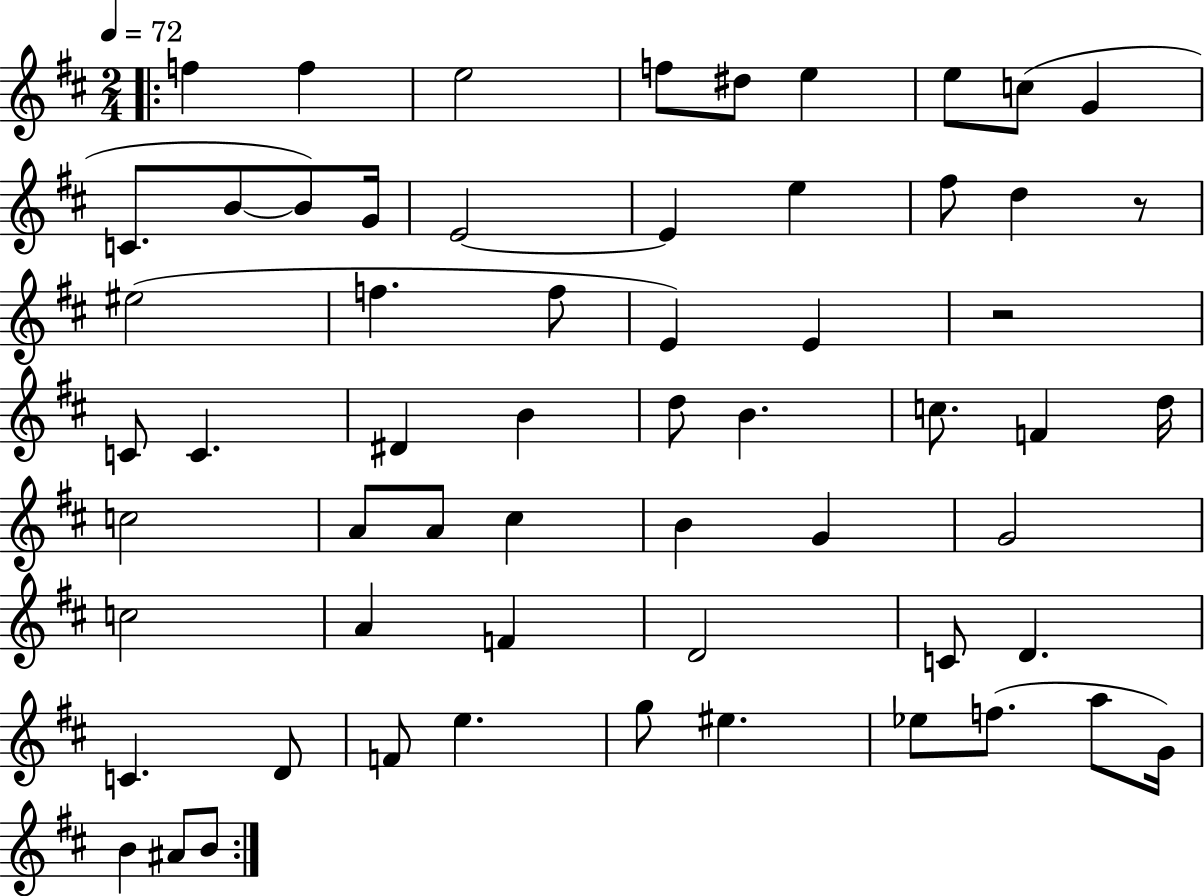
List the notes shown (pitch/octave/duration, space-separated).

F5/q F5/q E5/h F5/e D#5/e E5/q E5/e C5/e G4/q C4/e. B4/e B4/e G4/s E4/h E4/q E5/q F#5/e D5/q R/e E#5/h F5/q. F5/e E4/q E4/q R/h C4/e C4/q. D#4/q B4/q D5/e B4/q. C5/e. F4/q D5/s C5/h A4/e A4/e C#5/q B4/q G4/q G4/h C5/h A4/q F4/q D4/h C4/e D4/q. C4/q. D4/e F4/e E5/q. G5/e E#5/q. Eb5/e F5/e. A5/e G4/s B4/q A#4/e B4/e